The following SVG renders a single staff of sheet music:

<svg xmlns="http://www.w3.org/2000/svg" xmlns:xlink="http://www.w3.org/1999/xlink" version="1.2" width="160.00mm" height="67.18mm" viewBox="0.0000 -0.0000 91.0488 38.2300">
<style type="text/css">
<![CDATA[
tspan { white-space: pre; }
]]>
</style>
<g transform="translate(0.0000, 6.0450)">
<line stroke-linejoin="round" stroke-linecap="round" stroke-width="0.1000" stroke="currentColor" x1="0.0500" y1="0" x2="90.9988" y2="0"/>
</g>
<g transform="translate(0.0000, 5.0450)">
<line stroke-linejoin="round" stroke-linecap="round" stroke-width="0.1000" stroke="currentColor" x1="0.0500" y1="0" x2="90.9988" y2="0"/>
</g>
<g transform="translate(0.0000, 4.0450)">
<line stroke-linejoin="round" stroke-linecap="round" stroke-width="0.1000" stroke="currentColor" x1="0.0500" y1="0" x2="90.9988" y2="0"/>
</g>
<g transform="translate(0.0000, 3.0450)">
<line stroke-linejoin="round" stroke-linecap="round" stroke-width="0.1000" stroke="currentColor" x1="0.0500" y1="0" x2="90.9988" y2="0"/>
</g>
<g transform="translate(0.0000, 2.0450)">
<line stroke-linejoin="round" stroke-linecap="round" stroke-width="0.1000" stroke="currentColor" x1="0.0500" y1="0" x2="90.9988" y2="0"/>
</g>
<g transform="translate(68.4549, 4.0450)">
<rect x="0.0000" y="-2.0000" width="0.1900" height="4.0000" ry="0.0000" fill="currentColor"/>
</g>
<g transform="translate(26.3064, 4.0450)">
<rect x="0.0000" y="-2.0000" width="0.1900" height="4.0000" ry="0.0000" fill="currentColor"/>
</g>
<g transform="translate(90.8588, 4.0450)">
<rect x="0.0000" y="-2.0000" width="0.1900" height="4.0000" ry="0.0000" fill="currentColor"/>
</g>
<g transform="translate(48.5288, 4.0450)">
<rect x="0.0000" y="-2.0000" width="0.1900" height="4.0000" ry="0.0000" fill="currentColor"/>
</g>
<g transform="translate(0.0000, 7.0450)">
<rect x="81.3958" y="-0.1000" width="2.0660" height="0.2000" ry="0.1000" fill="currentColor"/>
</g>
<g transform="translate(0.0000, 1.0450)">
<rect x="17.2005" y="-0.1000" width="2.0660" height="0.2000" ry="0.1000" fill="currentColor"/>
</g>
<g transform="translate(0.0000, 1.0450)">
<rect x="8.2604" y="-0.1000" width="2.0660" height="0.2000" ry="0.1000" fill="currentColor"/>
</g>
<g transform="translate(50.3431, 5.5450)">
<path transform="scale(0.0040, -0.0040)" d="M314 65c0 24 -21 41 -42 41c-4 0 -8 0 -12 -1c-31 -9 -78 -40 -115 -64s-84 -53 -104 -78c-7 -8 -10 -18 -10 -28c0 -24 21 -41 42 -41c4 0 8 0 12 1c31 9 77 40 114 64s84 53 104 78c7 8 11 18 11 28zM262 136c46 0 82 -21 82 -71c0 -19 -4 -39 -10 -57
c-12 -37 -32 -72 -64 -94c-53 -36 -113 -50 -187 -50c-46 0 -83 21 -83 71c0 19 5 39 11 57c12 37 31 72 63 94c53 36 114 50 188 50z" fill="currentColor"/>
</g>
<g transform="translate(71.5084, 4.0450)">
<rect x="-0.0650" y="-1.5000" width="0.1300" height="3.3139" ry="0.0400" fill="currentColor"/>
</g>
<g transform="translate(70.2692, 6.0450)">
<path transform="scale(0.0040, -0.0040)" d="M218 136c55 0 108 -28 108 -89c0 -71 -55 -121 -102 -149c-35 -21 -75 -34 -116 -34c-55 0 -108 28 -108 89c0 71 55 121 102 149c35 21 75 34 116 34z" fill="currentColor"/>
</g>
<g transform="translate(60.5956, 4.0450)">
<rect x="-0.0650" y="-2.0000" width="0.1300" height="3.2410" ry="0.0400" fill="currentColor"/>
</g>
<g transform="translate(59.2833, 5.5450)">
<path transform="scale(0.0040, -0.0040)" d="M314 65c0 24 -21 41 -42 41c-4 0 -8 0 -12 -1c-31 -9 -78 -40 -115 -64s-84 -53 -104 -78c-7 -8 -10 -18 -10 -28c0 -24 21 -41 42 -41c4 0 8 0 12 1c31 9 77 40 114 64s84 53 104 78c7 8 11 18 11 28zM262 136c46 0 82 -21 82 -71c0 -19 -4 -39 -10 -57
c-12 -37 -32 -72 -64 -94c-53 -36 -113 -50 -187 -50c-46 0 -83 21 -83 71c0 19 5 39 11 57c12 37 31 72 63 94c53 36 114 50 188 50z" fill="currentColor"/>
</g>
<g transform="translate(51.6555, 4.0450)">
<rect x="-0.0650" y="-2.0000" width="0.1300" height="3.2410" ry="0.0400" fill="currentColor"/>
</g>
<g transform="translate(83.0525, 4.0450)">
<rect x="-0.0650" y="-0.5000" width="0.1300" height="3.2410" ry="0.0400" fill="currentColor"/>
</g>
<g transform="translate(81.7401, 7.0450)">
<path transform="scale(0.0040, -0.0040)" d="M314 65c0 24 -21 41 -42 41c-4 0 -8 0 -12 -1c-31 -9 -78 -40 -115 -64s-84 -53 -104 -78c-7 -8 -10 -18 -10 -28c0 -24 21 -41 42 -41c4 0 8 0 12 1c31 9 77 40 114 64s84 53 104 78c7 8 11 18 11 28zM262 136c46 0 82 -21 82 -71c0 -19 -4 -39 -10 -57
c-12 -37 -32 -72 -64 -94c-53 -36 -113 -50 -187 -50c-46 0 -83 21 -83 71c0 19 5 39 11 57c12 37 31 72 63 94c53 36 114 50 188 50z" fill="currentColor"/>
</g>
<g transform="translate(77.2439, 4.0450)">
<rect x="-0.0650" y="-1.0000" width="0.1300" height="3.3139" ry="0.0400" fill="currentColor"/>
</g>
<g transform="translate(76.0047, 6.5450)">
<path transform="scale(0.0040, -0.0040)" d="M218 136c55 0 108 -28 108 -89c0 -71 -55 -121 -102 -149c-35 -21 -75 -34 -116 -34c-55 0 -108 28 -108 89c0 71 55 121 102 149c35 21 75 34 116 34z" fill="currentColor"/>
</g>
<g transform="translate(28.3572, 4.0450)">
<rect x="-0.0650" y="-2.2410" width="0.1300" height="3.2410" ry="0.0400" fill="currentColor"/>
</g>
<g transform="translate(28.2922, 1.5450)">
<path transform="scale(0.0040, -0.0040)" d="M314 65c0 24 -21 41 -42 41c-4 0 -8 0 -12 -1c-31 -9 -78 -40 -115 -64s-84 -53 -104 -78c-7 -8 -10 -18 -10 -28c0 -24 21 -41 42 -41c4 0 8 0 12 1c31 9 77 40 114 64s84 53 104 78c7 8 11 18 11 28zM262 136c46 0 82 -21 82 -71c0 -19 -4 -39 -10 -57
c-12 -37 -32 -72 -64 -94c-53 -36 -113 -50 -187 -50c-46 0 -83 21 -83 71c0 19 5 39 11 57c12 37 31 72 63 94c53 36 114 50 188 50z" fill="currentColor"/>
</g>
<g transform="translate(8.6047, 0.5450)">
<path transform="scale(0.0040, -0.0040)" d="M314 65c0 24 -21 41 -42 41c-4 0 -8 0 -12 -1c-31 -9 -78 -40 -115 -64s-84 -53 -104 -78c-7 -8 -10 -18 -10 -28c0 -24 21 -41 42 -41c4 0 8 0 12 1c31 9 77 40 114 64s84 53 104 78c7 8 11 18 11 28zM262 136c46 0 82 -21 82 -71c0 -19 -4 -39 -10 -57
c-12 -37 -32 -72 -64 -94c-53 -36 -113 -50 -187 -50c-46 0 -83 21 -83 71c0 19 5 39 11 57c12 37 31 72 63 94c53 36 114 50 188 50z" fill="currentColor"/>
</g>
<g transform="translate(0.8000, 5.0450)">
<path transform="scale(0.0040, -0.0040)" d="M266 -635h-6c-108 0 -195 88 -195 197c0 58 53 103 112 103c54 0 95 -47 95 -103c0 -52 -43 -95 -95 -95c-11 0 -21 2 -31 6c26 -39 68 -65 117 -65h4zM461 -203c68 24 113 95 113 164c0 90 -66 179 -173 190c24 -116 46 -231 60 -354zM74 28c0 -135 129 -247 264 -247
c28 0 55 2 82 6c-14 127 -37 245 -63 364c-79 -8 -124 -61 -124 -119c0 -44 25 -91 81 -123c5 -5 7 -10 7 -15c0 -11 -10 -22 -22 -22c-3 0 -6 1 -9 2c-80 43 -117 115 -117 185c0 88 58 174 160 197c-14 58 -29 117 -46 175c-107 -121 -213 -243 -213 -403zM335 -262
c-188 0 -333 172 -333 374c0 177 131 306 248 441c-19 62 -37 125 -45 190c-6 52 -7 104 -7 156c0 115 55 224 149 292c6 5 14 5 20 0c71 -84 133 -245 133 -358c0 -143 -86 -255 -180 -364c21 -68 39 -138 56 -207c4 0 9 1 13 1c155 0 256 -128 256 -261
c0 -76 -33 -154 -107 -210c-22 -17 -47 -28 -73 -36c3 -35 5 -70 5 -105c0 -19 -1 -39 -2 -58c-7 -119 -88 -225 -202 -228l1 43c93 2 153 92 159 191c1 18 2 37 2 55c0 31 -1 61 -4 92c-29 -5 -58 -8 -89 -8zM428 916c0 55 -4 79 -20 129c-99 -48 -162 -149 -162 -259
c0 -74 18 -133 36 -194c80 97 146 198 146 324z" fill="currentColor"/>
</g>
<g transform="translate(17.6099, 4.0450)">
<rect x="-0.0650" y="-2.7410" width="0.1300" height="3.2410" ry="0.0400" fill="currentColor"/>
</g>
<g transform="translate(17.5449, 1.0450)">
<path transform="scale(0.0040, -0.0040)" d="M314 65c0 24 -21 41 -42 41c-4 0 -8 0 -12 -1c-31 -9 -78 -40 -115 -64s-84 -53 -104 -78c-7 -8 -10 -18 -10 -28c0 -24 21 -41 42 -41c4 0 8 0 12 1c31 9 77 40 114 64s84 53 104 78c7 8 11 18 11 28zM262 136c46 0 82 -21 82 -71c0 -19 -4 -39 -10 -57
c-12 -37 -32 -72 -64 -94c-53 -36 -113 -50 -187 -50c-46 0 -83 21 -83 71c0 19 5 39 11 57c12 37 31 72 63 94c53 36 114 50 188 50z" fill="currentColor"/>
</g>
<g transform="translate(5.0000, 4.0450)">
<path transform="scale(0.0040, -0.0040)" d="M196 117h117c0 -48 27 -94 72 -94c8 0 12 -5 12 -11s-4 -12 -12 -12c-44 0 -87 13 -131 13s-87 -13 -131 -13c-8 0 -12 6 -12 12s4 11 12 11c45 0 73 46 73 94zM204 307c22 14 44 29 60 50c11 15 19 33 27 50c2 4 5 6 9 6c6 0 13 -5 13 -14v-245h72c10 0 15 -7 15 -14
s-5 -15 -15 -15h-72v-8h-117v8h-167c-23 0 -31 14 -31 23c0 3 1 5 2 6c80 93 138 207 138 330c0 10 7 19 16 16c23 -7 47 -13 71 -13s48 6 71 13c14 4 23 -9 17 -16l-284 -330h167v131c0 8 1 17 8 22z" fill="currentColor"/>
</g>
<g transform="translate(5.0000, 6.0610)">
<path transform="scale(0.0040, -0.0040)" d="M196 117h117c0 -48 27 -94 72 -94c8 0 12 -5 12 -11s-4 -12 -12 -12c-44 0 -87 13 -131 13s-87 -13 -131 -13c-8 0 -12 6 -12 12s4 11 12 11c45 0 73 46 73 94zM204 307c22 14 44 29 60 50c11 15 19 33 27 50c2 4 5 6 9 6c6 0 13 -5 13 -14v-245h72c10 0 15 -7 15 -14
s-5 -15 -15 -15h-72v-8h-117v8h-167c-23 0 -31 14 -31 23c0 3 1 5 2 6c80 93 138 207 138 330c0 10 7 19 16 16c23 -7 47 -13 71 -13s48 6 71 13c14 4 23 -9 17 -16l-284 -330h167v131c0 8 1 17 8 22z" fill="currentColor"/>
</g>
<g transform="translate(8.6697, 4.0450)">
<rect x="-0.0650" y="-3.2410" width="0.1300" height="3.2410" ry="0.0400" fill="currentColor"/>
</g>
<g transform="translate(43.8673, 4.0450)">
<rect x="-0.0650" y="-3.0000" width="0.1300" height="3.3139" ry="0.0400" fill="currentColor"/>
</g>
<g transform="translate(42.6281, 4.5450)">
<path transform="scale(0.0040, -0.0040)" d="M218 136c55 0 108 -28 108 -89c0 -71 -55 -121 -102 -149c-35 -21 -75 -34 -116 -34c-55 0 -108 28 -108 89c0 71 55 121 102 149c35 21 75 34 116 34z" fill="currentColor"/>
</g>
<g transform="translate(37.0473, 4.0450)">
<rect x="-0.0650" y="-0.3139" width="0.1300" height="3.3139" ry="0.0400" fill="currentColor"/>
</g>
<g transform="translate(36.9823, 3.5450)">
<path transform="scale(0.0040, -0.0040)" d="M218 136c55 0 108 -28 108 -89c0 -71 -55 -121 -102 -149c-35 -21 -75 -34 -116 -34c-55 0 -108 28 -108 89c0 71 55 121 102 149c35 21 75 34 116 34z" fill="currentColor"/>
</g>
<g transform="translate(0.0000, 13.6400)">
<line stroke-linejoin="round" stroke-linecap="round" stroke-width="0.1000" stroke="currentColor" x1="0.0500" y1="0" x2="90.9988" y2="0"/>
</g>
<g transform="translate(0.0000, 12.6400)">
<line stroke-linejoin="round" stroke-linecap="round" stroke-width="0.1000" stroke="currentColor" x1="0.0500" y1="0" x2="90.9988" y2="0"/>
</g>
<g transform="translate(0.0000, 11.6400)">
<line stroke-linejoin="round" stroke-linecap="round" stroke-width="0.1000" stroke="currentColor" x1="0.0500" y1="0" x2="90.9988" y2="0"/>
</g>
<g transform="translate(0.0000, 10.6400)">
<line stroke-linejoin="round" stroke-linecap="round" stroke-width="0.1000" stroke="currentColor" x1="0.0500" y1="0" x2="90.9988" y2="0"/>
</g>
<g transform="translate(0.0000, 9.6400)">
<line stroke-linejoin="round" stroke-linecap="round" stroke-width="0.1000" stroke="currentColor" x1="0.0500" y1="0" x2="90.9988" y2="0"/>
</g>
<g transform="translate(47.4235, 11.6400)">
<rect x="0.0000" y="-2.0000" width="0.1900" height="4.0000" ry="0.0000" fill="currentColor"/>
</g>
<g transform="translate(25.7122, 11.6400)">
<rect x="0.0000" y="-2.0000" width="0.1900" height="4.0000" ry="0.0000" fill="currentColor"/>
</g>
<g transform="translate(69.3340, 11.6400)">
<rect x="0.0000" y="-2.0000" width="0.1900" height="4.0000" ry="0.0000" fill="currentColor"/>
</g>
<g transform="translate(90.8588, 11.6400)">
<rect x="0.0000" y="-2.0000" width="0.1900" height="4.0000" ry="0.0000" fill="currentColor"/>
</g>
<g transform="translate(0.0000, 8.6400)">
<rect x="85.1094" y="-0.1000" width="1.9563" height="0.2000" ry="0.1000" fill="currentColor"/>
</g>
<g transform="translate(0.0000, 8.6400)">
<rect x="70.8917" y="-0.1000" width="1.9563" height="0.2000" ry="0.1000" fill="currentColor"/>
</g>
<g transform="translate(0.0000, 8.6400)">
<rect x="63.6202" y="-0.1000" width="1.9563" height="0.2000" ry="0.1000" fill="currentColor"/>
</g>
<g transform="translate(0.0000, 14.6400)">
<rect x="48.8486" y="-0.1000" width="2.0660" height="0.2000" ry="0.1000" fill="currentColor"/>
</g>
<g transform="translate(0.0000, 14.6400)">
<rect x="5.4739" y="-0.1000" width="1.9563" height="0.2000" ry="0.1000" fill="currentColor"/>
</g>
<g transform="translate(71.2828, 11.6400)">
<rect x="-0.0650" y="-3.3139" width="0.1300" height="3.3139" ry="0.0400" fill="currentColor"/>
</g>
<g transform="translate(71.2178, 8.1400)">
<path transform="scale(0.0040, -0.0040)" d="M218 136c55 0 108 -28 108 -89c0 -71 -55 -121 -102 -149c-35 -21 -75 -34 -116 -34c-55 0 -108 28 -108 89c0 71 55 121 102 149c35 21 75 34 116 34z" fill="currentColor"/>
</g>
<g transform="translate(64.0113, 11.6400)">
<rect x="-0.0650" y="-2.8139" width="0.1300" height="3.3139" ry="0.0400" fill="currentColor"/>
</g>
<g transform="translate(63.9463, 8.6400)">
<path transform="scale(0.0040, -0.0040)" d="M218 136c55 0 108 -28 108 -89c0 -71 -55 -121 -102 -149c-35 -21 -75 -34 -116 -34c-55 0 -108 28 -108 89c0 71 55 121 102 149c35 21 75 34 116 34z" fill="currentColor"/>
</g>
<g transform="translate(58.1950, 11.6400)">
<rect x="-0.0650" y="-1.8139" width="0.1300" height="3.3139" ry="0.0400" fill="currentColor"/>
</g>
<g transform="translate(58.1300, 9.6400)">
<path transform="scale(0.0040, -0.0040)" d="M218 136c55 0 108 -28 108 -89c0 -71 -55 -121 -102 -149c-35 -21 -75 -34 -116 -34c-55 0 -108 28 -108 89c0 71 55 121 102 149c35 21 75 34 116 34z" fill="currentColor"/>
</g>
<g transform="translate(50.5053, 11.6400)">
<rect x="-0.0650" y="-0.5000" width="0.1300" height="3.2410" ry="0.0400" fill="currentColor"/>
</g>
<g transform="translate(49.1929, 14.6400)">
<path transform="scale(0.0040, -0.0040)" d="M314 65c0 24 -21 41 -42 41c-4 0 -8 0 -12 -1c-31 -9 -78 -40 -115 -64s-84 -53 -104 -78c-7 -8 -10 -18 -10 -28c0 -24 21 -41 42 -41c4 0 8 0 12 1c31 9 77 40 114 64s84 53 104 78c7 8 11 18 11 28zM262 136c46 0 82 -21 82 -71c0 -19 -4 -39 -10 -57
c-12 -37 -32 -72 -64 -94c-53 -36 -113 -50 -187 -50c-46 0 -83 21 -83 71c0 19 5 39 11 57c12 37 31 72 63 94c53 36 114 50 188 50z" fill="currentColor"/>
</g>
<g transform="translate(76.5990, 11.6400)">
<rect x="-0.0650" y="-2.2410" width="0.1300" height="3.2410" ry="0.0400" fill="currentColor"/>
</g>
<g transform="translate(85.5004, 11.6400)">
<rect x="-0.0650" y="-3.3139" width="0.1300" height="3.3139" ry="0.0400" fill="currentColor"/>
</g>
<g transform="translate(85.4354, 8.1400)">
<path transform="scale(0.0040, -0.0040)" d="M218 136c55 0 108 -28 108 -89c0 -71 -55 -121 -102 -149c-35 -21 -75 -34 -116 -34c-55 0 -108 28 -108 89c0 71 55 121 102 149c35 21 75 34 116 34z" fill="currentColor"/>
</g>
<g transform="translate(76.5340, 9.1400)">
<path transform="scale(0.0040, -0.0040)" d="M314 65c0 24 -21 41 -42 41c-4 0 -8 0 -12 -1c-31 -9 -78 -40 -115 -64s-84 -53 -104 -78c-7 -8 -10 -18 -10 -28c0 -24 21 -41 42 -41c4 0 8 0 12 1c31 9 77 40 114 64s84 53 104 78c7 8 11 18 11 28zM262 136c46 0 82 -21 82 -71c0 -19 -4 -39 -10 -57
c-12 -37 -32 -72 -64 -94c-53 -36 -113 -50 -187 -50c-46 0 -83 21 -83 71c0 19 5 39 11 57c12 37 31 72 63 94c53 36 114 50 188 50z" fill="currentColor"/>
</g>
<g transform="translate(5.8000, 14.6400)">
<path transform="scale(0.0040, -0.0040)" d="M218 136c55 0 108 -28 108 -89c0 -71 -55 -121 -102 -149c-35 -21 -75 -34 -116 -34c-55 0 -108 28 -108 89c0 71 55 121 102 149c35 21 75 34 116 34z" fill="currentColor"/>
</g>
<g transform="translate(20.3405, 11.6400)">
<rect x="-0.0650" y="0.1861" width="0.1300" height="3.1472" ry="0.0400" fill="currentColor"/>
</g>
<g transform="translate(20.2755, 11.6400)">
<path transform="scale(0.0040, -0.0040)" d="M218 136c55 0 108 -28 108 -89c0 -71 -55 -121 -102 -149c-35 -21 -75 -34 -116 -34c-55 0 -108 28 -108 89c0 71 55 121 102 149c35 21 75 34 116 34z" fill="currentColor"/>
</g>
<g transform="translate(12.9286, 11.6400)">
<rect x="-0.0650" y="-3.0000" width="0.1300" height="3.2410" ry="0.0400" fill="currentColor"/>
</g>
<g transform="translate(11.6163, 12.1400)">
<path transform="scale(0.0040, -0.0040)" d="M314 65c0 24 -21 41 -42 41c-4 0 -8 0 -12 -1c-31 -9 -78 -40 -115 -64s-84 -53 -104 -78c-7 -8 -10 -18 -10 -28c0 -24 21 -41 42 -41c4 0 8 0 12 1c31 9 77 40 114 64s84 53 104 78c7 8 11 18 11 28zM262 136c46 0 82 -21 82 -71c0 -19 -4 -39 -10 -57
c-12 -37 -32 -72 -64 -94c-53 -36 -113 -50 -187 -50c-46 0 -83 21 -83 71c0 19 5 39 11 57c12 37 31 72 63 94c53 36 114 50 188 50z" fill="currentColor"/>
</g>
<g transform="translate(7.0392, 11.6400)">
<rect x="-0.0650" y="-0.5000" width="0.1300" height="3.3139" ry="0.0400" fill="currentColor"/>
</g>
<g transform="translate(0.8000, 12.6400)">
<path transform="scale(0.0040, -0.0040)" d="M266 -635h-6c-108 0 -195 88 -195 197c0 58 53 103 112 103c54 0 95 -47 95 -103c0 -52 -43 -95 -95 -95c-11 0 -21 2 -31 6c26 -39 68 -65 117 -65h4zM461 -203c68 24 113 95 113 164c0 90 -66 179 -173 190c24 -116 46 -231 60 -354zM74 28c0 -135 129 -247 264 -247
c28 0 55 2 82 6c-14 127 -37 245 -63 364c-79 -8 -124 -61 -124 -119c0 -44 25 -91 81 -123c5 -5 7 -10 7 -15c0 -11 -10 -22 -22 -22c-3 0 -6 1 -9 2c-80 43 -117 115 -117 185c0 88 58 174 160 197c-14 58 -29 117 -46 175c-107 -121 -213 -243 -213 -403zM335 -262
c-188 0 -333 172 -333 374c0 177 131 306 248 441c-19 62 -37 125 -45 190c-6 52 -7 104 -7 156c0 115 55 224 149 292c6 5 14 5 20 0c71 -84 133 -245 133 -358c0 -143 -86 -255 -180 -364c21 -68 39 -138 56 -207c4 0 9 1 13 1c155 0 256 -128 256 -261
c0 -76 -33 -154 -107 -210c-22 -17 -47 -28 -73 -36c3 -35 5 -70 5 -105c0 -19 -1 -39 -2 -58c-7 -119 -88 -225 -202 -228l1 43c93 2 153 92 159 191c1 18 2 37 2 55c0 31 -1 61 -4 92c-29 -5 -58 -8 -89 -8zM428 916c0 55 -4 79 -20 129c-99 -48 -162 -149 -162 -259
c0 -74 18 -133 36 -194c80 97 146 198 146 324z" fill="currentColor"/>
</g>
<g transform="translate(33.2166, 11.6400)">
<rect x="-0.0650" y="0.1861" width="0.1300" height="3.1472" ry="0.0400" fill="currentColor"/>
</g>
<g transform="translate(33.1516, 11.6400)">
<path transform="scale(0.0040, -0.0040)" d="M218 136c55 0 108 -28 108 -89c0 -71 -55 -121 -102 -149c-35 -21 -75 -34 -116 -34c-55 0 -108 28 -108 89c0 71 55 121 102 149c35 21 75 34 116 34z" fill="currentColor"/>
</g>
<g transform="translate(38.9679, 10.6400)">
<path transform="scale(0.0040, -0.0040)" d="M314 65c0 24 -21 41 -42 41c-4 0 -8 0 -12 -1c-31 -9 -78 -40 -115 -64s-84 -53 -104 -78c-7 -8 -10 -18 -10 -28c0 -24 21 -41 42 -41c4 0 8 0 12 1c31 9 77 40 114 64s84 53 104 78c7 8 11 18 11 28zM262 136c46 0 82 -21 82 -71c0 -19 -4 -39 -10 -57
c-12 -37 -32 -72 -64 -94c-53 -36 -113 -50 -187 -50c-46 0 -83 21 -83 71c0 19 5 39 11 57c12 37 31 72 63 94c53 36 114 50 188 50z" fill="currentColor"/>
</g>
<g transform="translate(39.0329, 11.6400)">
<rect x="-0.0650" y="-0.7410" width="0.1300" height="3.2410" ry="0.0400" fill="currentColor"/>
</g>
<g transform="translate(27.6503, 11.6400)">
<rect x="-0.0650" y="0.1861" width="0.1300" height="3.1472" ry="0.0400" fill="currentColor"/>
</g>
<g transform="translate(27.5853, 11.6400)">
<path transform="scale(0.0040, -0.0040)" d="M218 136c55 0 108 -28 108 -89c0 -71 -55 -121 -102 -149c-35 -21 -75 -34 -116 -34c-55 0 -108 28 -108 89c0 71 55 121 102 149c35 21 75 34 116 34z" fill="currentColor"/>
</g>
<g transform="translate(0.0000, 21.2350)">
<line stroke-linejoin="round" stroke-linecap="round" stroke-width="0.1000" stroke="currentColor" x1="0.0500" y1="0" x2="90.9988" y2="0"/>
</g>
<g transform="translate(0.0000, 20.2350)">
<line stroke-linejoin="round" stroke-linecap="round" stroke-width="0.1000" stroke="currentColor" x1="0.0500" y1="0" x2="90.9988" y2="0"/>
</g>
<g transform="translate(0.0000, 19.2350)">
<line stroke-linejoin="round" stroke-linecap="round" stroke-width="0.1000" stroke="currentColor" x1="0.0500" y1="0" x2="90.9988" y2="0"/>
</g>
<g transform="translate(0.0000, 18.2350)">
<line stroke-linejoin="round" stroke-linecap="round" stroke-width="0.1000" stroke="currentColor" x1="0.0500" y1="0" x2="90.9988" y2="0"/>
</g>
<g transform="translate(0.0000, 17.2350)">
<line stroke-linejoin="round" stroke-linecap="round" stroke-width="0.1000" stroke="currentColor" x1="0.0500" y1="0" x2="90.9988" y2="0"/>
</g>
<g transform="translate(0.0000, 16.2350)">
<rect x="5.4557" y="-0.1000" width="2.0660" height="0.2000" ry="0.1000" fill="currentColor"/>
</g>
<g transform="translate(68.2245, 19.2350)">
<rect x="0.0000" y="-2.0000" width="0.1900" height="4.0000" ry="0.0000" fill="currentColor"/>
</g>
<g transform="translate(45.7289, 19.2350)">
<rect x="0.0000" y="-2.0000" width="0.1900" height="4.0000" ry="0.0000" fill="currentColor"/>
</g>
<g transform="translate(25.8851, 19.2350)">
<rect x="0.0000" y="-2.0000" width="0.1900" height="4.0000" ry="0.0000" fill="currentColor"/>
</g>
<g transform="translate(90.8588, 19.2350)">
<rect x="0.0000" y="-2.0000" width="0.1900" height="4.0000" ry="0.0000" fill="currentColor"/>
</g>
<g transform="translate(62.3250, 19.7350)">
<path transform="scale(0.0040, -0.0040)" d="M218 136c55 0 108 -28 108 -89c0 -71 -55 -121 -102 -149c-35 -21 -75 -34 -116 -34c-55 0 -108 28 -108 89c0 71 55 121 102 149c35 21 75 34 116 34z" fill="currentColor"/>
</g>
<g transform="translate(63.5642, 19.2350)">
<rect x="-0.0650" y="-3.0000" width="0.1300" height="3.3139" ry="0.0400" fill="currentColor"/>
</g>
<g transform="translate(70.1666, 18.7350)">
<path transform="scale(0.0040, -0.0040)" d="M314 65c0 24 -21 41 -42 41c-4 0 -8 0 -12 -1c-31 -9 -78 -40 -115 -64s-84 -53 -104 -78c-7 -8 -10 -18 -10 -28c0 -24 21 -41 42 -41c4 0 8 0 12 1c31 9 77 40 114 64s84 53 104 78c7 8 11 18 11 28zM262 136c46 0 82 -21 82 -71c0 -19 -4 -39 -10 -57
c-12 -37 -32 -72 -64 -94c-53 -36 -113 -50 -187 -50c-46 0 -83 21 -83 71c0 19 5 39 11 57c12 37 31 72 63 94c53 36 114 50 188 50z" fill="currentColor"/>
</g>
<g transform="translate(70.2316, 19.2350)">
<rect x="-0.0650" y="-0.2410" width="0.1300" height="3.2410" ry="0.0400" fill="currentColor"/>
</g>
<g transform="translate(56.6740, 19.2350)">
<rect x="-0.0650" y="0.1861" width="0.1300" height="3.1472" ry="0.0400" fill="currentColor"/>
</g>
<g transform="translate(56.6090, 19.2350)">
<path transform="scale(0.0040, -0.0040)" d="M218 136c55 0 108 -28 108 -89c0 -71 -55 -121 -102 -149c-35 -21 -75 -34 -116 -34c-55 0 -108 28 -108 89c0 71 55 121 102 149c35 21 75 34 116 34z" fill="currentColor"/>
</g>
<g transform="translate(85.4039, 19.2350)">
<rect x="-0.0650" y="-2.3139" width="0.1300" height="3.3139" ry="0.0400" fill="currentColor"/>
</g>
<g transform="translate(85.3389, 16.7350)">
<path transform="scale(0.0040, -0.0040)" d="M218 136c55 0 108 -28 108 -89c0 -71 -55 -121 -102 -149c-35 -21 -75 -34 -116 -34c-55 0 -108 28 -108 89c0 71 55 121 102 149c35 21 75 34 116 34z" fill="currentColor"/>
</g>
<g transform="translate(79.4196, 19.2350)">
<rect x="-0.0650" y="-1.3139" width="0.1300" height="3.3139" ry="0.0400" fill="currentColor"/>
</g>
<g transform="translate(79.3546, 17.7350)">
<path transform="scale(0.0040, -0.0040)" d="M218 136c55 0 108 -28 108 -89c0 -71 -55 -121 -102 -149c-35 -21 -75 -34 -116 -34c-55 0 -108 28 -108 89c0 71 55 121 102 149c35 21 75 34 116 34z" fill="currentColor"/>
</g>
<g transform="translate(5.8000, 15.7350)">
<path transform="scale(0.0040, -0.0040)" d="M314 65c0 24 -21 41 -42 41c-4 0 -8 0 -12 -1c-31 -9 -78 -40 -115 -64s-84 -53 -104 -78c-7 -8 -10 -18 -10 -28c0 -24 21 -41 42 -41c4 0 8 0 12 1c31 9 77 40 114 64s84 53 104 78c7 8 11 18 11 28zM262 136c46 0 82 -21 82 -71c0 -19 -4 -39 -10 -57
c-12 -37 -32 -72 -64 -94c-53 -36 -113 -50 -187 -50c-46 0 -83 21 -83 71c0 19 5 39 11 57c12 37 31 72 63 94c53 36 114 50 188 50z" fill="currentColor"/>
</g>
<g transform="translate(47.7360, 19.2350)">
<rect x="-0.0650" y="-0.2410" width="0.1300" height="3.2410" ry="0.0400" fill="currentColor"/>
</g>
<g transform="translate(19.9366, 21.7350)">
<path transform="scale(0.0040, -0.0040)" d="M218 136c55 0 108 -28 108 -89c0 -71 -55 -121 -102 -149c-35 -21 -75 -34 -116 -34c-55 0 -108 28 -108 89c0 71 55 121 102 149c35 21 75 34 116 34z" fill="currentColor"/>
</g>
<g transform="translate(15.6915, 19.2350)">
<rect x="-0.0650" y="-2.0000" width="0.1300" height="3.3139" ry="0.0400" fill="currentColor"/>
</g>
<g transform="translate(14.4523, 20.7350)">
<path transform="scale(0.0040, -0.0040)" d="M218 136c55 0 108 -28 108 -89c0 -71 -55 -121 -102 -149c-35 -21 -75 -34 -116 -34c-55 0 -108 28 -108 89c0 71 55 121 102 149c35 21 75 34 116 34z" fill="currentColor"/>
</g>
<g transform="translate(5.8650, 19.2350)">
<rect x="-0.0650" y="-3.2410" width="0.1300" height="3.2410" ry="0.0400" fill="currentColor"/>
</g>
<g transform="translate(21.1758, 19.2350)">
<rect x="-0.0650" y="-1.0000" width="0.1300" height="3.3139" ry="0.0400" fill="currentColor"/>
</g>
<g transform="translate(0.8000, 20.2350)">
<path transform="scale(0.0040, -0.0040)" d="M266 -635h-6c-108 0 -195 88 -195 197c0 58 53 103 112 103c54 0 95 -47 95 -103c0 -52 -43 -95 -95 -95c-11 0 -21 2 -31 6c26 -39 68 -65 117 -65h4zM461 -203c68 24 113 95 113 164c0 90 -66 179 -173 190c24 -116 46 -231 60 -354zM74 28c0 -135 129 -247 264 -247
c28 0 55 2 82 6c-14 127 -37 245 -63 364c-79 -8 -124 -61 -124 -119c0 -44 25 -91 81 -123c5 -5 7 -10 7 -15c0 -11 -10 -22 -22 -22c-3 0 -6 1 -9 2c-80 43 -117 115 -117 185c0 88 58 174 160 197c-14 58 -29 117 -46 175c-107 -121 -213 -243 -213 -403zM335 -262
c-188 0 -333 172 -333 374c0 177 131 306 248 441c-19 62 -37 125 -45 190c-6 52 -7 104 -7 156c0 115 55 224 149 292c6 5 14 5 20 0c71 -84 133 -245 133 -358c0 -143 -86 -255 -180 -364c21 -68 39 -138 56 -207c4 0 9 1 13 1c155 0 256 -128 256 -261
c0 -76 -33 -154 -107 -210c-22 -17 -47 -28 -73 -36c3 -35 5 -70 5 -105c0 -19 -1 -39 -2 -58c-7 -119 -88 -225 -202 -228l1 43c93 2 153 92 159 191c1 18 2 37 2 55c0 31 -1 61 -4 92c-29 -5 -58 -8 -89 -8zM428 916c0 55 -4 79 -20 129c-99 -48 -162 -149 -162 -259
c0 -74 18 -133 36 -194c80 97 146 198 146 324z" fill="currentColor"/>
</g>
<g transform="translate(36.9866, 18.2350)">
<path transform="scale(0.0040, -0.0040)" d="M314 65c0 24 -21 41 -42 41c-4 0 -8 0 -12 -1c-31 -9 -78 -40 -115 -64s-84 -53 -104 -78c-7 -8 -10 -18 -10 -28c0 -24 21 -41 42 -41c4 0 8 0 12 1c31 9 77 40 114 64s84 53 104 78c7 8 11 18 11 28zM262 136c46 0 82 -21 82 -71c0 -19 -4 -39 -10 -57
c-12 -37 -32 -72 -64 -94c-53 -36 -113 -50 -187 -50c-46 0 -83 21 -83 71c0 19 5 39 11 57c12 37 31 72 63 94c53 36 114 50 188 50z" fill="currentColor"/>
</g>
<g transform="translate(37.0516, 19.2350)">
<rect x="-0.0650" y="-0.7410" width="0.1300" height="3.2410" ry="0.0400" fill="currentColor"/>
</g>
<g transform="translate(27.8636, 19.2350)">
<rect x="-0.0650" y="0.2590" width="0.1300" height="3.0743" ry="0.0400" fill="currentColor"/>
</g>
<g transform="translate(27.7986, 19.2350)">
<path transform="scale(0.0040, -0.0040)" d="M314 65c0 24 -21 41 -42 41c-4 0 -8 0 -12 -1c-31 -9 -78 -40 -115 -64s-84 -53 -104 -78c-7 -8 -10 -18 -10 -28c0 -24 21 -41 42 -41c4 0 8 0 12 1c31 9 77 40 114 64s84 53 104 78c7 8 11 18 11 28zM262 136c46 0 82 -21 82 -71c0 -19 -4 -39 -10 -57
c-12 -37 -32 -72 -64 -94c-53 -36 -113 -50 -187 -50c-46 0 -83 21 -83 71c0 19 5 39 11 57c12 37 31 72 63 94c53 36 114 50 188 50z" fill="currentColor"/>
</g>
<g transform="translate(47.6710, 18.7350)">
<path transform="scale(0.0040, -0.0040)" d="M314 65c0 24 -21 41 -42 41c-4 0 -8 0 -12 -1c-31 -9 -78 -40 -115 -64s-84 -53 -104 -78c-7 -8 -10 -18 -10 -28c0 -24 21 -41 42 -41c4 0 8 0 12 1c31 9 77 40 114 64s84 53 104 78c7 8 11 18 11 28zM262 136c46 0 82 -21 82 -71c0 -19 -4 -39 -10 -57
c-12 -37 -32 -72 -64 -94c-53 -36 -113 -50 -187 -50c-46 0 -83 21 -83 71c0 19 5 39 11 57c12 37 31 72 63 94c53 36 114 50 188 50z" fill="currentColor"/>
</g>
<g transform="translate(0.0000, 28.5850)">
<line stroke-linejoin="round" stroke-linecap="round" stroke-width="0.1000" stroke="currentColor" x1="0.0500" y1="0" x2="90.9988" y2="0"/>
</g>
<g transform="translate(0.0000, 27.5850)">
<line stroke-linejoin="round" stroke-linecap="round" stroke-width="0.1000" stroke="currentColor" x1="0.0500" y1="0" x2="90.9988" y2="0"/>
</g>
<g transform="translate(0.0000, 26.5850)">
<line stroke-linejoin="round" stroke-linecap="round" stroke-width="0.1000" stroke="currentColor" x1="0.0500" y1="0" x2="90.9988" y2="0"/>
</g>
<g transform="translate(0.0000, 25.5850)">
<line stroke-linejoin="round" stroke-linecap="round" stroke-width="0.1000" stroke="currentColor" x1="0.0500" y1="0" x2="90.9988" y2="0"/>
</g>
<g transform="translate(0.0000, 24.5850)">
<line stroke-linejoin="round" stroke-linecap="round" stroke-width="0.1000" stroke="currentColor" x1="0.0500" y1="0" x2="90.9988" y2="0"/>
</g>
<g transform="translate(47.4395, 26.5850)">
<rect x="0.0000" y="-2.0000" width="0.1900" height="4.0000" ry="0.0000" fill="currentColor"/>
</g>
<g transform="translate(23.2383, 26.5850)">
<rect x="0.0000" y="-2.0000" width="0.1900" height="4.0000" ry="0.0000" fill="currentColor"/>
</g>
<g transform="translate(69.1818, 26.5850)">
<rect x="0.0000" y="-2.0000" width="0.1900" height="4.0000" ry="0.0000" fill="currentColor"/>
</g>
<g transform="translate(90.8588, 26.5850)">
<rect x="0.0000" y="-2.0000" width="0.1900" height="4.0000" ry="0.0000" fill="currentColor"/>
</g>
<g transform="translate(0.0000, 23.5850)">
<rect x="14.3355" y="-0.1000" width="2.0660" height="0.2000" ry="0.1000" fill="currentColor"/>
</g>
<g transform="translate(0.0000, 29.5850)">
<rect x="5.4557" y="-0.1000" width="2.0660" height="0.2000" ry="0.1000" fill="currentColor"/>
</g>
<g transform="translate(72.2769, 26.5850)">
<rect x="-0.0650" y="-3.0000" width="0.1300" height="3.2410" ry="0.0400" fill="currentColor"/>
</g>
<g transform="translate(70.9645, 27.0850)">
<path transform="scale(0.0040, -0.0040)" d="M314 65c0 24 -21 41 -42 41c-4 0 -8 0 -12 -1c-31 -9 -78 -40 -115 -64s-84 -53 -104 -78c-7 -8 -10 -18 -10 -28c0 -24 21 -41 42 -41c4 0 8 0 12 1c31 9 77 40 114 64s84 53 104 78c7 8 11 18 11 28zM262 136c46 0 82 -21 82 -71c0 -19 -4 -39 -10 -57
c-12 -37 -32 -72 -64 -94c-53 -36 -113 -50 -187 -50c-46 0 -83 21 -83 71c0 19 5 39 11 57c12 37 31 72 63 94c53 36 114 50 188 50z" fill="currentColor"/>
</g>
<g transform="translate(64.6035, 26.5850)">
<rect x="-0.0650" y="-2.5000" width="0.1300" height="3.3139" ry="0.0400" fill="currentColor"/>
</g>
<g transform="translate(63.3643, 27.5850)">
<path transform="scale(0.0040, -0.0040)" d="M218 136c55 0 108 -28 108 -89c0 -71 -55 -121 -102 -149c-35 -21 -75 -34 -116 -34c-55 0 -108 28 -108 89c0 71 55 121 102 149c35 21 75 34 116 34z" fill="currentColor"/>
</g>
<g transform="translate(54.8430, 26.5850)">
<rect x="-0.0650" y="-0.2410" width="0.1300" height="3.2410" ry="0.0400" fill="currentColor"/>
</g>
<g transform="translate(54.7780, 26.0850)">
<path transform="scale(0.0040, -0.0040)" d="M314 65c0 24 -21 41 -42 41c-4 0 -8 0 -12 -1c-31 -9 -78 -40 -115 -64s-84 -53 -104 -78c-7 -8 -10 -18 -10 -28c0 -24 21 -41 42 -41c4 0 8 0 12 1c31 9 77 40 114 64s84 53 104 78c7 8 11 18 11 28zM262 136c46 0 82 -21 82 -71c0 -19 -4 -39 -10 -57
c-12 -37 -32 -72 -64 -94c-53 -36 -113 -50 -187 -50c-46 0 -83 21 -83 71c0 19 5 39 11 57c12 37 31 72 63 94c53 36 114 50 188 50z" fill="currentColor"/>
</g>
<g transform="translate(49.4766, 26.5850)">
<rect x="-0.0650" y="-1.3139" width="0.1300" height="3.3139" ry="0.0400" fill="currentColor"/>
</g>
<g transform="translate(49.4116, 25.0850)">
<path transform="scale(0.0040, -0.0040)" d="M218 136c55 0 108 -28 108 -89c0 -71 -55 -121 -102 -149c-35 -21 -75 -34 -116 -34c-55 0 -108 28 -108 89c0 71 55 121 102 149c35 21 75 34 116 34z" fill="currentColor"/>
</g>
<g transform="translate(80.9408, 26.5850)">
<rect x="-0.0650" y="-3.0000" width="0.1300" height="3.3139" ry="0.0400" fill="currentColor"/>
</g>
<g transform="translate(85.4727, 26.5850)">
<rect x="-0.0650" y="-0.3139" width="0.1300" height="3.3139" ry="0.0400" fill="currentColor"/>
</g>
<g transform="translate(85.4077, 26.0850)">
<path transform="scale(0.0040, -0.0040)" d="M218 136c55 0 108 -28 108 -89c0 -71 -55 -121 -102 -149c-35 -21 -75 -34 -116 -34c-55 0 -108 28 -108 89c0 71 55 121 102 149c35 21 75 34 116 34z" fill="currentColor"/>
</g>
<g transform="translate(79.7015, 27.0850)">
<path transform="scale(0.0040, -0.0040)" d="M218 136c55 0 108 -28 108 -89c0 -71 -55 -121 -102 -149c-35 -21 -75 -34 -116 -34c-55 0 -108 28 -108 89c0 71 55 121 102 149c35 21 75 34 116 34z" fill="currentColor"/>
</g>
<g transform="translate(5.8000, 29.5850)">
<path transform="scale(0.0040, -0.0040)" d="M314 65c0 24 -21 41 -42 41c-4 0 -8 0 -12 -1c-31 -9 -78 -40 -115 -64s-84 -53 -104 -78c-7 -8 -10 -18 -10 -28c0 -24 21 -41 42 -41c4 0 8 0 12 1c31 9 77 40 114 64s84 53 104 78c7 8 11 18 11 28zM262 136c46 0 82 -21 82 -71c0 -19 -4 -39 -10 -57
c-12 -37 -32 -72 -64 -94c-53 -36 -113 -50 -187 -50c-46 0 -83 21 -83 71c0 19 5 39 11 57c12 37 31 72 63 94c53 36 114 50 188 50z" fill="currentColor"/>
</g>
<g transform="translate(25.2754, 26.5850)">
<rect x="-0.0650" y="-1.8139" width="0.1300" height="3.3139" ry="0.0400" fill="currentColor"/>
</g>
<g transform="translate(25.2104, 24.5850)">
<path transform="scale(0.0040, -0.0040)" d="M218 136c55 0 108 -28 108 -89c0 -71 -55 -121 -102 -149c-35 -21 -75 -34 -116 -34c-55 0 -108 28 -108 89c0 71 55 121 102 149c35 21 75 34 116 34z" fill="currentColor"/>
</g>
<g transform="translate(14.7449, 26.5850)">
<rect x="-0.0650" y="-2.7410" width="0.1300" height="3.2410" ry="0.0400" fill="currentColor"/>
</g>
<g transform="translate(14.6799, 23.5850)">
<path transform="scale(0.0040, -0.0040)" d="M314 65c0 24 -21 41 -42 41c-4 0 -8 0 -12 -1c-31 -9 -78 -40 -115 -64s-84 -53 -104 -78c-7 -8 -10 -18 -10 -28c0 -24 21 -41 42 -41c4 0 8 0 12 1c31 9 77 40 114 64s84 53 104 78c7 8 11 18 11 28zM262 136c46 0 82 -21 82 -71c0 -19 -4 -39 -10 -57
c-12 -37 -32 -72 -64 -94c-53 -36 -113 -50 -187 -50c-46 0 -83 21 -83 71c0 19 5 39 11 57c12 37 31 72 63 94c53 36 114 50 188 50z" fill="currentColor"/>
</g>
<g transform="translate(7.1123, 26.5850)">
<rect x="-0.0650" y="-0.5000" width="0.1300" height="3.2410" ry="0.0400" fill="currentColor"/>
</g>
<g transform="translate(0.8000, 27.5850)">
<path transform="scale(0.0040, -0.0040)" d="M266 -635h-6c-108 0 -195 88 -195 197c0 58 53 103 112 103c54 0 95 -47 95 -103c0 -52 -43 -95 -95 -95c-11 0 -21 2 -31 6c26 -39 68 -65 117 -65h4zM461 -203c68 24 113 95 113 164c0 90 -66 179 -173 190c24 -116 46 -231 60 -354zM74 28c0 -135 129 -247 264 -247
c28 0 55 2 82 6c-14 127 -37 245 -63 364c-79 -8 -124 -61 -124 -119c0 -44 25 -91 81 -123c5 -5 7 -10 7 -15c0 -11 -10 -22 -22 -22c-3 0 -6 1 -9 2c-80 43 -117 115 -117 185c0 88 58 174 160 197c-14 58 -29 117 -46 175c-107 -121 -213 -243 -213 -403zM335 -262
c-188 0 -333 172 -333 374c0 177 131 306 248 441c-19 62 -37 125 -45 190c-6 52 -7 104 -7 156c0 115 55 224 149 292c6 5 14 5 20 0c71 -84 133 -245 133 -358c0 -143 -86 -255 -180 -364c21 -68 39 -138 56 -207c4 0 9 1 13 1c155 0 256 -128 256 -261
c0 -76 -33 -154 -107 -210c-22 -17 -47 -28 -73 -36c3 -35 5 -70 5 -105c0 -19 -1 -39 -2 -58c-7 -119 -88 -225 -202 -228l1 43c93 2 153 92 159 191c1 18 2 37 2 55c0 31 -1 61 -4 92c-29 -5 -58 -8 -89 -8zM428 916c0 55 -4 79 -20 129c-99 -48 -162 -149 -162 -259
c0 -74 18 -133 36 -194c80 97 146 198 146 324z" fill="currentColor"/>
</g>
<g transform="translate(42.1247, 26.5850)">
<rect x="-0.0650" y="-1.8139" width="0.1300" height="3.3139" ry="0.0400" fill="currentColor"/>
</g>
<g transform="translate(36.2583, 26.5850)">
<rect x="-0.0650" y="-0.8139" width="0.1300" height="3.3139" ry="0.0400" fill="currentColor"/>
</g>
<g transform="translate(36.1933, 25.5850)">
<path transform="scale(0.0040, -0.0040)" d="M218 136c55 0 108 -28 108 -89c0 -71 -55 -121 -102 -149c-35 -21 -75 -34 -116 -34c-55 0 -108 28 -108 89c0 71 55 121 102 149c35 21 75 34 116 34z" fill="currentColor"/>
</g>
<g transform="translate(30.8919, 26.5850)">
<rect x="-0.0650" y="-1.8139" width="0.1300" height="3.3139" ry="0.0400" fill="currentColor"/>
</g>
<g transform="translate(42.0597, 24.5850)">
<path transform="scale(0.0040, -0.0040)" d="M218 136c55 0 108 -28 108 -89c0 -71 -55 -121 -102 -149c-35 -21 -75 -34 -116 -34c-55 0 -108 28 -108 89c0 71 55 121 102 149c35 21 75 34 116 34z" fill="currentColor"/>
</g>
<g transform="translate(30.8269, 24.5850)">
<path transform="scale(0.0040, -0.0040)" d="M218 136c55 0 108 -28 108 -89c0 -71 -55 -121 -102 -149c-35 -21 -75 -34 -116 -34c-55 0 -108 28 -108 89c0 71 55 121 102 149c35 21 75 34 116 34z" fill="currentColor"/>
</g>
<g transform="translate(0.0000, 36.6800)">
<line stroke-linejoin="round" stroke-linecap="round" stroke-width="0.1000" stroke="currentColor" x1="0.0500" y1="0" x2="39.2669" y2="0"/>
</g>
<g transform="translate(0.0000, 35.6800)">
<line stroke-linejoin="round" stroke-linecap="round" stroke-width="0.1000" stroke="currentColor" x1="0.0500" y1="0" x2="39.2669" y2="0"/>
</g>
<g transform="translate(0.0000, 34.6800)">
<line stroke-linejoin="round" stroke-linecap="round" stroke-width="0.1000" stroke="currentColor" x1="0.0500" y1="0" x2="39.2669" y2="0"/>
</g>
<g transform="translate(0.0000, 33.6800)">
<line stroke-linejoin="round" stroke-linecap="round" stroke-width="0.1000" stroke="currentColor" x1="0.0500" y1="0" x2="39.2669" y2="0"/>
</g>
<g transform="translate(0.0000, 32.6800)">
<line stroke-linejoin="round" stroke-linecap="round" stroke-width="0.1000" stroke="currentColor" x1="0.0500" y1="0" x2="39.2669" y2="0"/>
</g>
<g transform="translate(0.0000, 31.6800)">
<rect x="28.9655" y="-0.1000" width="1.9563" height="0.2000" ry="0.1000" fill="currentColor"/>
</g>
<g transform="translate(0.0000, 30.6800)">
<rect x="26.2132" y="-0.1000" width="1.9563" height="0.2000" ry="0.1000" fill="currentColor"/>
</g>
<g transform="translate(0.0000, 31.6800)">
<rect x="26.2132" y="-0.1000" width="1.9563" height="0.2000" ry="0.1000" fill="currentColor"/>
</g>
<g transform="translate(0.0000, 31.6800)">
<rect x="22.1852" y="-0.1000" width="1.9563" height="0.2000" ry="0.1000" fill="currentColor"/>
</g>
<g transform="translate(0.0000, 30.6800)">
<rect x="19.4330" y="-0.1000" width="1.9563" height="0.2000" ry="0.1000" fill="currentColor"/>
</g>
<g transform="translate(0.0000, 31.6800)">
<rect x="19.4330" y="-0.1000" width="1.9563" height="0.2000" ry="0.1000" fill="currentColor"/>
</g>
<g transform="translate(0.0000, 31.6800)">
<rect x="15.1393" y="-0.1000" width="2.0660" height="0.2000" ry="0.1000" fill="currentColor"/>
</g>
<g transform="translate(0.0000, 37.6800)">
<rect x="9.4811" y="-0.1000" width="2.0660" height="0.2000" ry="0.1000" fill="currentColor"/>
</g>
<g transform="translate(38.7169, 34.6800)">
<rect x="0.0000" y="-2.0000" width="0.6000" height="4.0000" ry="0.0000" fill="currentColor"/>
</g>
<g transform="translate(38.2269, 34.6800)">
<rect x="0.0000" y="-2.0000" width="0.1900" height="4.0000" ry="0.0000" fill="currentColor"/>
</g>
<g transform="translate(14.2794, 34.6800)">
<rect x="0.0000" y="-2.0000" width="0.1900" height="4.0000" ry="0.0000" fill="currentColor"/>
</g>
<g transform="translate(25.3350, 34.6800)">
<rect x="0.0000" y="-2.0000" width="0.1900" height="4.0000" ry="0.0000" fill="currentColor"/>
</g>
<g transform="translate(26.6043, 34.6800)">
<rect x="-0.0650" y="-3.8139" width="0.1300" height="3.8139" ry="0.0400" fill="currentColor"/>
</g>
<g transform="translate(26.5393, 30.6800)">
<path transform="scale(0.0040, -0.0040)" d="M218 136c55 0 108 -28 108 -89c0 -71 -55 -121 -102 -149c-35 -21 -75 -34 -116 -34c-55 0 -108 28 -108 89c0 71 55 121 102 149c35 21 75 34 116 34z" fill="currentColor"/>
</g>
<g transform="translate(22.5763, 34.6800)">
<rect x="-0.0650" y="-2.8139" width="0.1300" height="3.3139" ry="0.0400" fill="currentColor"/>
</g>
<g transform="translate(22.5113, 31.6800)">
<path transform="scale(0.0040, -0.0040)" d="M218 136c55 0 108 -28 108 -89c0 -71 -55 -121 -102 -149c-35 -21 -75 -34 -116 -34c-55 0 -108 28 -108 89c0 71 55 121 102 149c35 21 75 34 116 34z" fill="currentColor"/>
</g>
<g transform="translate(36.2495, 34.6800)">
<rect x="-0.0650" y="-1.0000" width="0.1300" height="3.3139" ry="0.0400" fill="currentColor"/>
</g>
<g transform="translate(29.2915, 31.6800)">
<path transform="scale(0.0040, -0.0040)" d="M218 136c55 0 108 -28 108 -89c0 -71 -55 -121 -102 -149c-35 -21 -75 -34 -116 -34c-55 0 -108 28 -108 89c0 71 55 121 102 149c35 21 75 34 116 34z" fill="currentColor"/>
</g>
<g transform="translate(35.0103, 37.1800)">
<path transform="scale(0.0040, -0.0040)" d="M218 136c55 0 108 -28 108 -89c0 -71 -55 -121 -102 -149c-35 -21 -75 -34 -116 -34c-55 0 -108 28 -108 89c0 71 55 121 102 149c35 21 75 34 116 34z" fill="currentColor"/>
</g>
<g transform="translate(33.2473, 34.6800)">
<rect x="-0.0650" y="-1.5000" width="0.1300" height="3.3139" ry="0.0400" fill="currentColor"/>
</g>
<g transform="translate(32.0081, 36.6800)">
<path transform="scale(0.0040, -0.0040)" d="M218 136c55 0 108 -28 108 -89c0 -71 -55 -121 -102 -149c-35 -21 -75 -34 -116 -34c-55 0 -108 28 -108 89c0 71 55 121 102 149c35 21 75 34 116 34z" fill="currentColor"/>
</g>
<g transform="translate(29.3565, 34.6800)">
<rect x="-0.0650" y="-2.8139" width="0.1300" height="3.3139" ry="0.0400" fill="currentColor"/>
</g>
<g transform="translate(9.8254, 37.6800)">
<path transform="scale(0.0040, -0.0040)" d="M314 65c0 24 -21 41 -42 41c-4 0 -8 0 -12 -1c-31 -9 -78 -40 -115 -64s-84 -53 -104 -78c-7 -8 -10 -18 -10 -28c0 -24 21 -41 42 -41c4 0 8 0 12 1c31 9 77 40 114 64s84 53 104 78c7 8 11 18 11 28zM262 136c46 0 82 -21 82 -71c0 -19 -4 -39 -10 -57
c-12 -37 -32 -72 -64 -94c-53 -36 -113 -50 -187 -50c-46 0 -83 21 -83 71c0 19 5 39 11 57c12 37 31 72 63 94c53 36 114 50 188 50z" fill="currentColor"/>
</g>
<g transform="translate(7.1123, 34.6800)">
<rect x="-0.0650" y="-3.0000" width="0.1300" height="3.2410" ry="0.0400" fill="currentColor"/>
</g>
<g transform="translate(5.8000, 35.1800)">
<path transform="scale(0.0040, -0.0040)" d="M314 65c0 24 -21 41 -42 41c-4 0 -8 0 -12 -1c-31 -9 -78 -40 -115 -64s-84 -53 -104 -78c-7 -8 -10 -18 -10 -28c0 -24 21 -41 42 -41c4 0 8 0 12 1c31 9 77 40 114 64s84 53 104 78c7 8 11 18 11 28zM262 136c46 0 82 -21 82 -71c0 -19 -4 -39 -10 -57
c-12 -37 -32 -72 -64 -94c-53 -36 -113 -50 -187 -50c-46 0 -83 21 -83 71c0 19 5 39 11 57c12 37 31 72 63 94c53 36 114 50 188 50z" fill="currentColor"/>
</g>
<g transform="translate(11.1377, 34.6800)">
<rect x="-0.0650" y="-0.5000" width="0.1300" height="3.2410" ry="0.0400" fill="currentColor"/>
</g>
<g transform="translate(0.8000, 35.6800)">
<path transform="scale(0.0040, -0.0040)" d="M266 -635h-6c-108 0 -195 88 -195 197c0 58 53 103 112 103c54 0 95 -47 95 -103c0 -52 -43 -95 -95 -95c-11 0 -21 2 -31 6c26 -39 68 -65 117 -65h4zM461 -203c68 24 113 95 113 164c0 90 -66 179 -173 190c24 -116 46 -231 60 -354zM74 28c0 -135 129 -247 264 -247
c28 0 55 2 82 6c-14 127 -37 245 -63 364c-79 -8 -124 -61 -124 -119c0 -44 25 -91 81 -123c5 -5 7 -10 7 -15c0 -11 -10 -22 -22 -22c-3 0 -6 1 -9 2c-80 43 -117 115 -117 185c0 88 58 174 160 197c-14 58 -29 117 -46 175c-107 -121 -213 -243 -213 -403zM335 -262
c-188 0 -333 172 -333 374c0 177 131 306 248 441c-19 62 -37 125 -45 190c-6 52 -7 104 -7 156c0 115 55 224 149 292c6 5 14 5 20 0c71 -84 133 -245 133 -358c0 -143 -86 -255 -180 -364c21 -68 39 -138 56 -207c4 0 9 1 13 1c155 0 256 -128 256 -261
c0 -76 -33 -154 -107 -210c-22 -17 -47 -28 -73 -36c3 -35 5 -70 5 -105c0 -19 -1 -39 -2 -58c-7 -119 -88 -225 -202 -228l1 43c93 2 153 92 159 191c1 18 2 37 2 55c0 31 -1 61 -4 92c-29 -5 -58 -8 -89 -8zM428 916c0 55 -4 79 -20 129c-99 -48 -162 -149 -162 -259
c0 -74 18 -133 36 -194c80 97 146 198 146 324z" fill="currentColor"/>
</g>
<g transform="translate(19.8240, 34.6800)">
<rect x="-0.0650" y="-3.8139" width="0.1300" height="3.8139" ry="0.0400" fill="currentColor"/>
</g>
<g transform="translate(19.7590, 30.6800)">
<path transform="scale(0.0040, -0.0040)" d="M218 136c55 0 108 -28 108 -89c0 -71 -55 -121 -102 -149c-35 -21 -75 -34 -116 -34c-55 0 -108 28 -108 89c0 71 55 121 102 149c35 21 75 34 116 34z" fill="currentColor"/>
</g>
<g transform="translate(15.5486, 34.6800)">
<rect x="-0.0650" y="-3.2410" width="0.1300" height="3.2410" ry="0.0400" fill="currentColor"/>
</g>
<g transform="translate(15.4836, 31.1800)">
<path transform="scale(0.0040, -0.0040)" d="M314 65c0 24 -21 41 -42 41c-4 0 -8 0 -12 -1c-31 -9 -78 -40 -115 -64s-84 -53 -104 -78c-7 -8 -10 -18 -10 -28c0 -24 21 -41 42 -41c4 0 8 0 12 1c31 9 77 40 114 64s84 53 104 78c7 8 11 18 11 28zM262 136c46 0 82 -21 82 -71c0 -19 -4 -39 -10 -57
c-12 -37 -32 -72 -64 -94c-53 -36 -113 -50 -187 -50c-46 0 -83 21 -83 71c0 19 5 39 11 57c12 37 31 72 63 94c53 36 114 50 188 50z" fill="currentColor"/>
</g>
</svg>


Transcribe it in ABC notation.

X:1
T:
M:4/4
L:1/8
K:C
b4 a4 | g4 c2 A2 | F4 F4 | E2 D2 C4 |
C2 A4 B2 | B2 B2 d4 | C4 f2 a2 | b2 g4 b2 |
b4 F2 D2 | B4 d4 | c4 B2 A2 | c4 e2 g2 |
C4 a4 | f2 f2 d2 f2 | e2 c4 G2 | A4 A2 c2 |
A4 C4 | b4 c'2 a2 | c'2 a2 E2 D2 |]